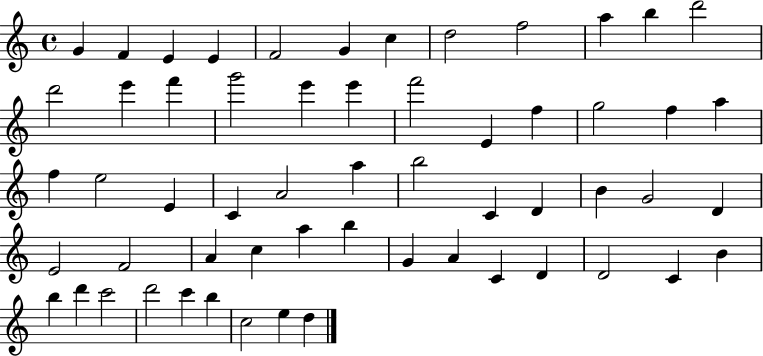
G4/q F4/q E4/q E4/q F4/h G4/q C5/q D5/h F5/h A5/q B5/q D6/h D6/h E6/q F6/q G6/h E6/q E6/q F6/h E4/q F5/q G5/h F5/q A5/q F5/q E5/h E4/q C4/q A4/h A5/q B5/h C4/q D4/q B4/q G4/h D4/q E4/h F4/h A4/q C5/q A5/q B5/q G4/q A4/q C4/q D4/q D4/h C4/q B4/q B5/q D6/q C6/h D6/h C6/q B5/q C5/h E5/q D5/q